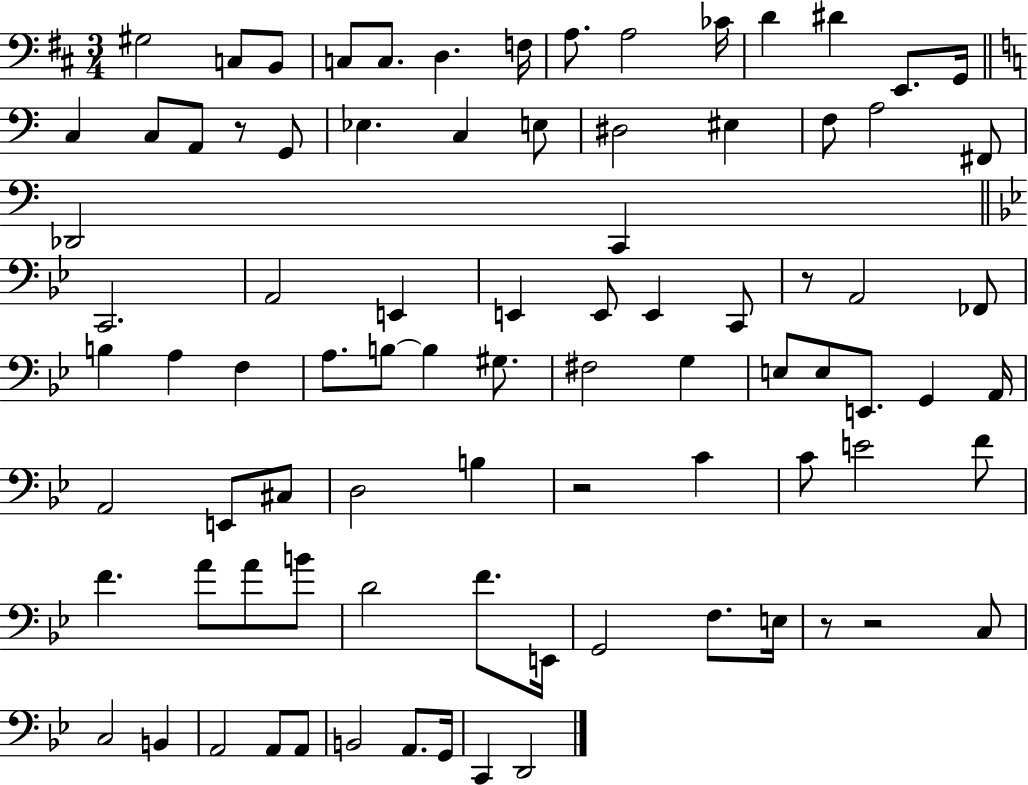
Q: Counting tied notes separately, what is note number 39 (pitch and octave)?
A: A3